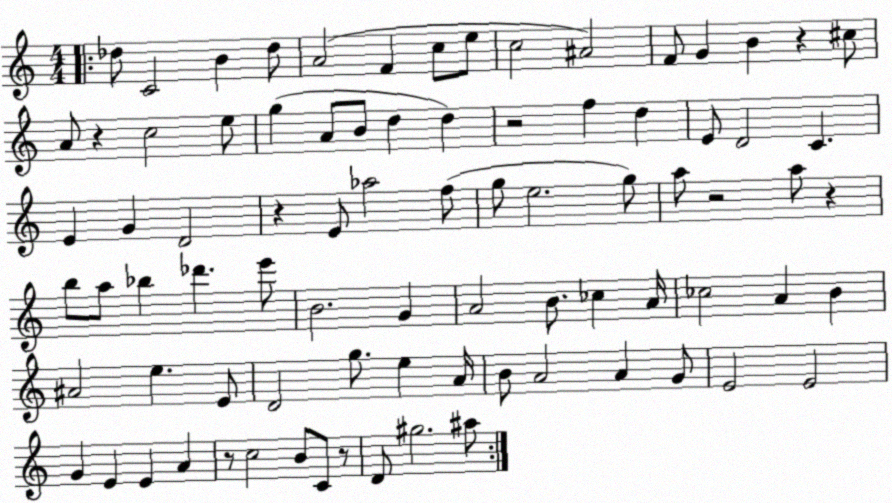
X:1
T:
M:4/4
L:1/8
K:C
|: _d C4 B2 _d | (A4 F2 c e | c4 ^A4) | F G2 B2 z2 ^c |
A z2 c4 e | (g2 A B d2 d2) | z4 f2 d2 | E D4 C3 |
E2 G2 D4 | z2 E _a4 (f | g e6 g) | a z4 a z2 |
b a _b2 _d'3 e' | B6 G2 | A4 B3/2 _c2 A/2 | _c4 A2 B2 |
^A4 e3 E | D4 g3/2 e2 A/2 | B A4 A2 G | E4 E4 |
G2 E2 E2 A2 | z c4 B C z | D ^g6 ^a :|